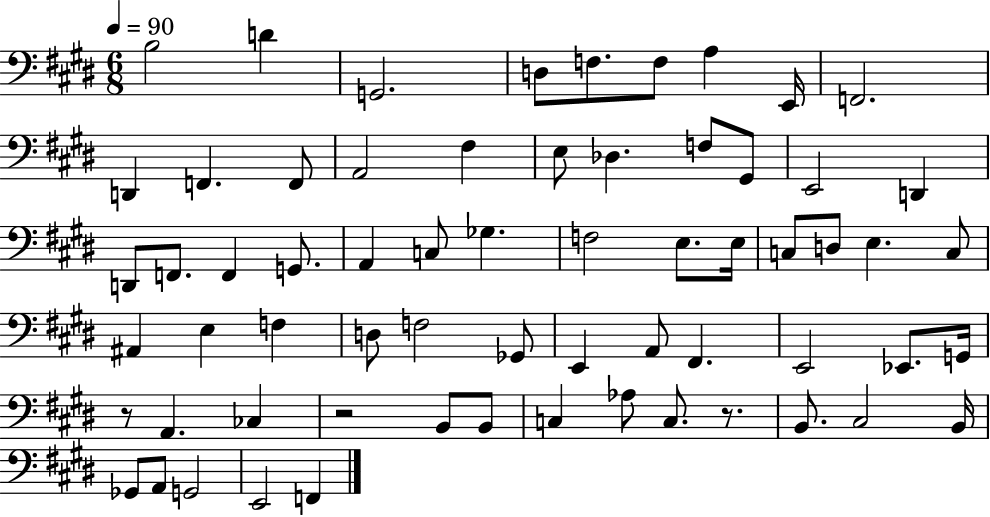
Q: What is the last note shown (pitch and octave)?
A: F2